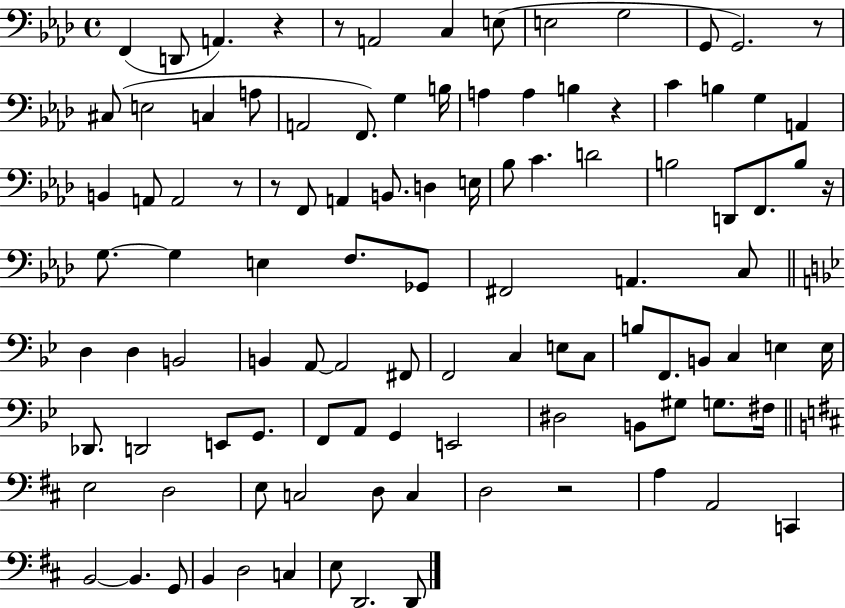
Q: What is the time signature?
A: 4/4